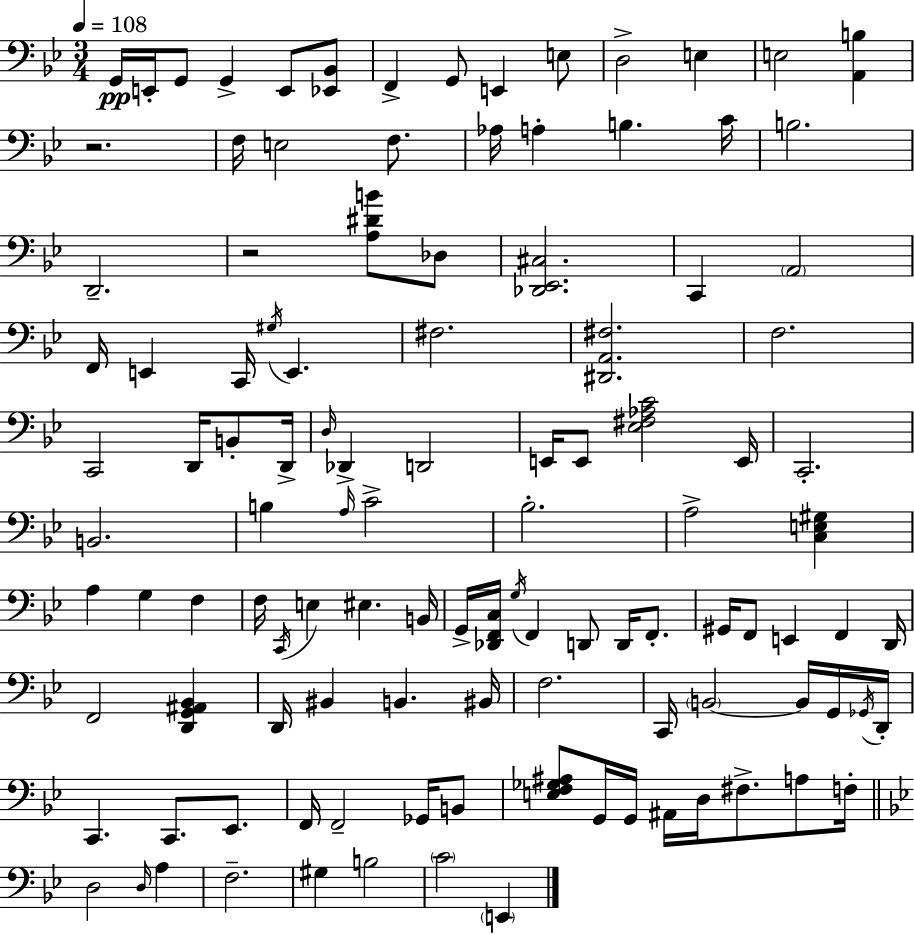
{
  \clef bass
  \numericTimeSignature
  \time 3/4
  \key bes \major
  \tempo 4 = 108
  g,16\pp e,16-. g,8 g,4-> e,8 <ees, bes,>8 | f,4-> g,8 e,4 e8 | d2-> e4 | e2 <a, b>4 | \break r2. | f16 e2 f8. | aes16 a4-. b4. c'16 | b2. | \break d,2.-- | r2 <a dis' b'>8 des8 | <des, ees, cis>2. | c,4 \parenthesize a,2 | \break f,16 e,4 c,16 \acciaccatura { gis16 } e,4. | fis2. | <dis, a, fis>2. | f2. | \break c,2 d,16 b,8-. d,16-> | \grace { d16 } des,4-> d,2 | e,16 e,8 <ees fis aes c'>2 e,16 | c,2.-. | \break b,2. | b4 \grace { a16 } c'2-> | bes2.-. | a2-> <c e gis>4 | \break a4 g4 f4 | f16 \acciaccatura { c,16 } e4 eis4. b,16 | g,16-> <des, f, c>16 \acciaccatura { g16 } f,4 d,8 d,16 f,8.-. | gis,16 f,8 e,4 f,4 d,16 | \break f,2 <d, g, ais, bes,>4 | d,16 bis,4 b,4. bis,16 | f2. | c,16 \parenthesize b,2~ b,16 g,16 \acciaccatura { ges,16 } d,16-. | \break c,4. c,8. ees,8. | f,16 f,2-- ges,16 b,8 | <e f ges ais>8 g,16 g,16 ais,16 d16 fis8.-> a8 f16-. | \bar "||" \break \key bes \major d2 \grace { d16 } a4 | f2.-- | gis4 b2 | \parenthesize c'2 \parenthesize e,4 | \break \bar "|."
}